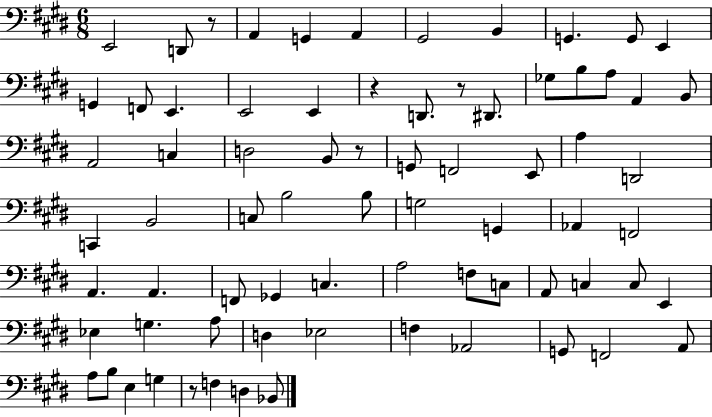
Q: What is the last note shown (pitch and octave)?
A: Bb2